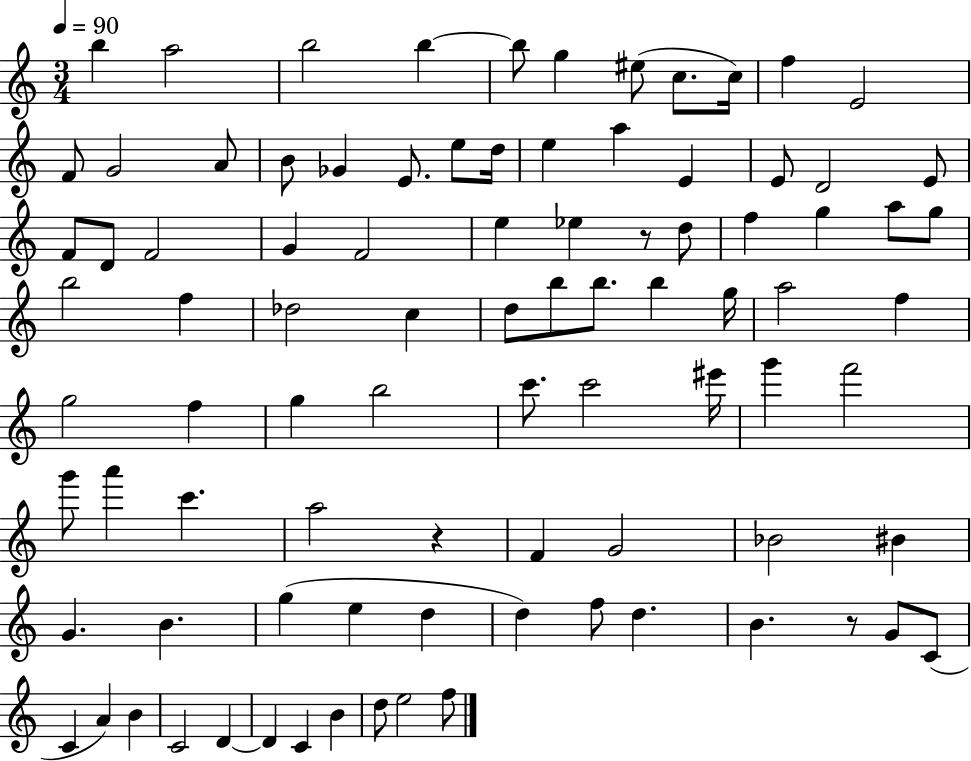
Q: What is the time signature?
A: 3/4